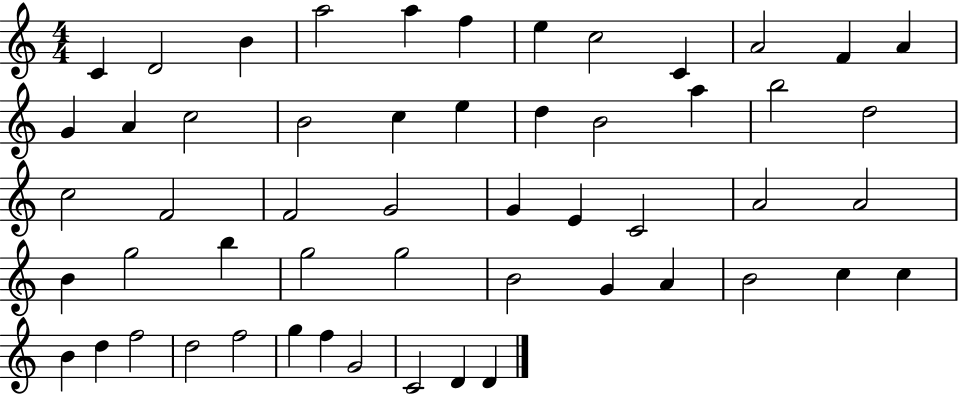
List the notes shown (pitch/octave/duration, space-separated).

C4/q D4/h B4/q A5/h A5/q F5/q E5/q C5/h C4/q A4/h F4/q A4/q G4/q A4/q C5/h B4/h C5/q E5/q D5/q B4/h A5/q B5/h D5/h C5/h F4/h F4/h G4/h G4/q E4/q C4/h A4/h A4/h B4/q G5/h B5/q G5/h G5/h B4/h G4/q A4/q B4/h C5/q C5/q B4/q D5/q F5/h D5/h F5/h G5/q F5/q G4/h C4/h D4/q D4/q